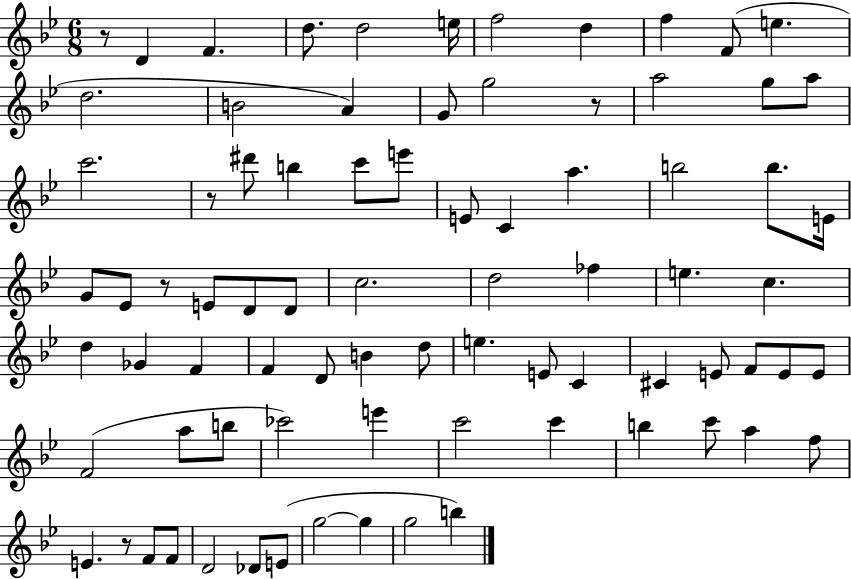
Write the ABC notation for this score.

X:1
T:
M:6/8
L:1/8
K:Bb
z D2 F3 | d3/2 d4 =e/2 | f4 d2 | f2 (F =e3 |
d6 | =B4 A2) | G g4 z | a4 g a |
c'6 | z ^d' =b2 c' =e' | =E C2 a3 | =b4 =b3/2 =E/2 |
G E z =E D D | c6 | d4 _f2 | =e3 c3 |
d2 _G2 F2 | F2 D =B2 d | =e3 =E C2 | ^C2 =E F =E =E |
(F4 a =b | _c'4) =e'2 | c'4 c'2 | =b2 c' a2 f |
=E3 z F F | D4 _D (=E | g4- g2 | g4 =b2) |]